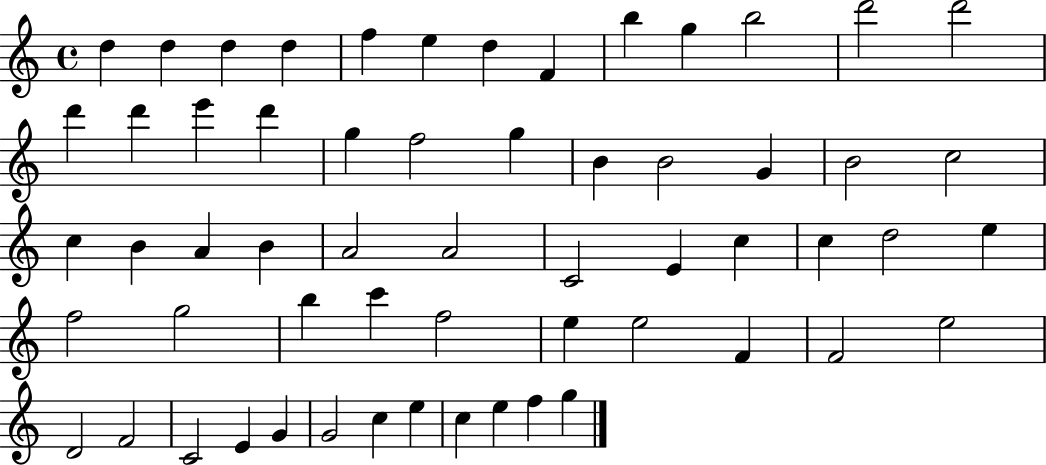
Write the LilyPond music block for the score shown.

{
  \clef treble
  \time 4/4
  \defaultTimeSignature
  \key c \major
  d''4 d''4 d''4 d''4 | f''4 e''4 d''4 f'4 | b''4 g''4 b''2 | d'''2 d'''2 | \break d'''4 d'''4 e'''4 d'''4 | g''4 f''2 g''4 | b'4 b'2 g'4 | b'2 c''2 | \break c''4 b'4 a'4 b'4 | a'2 a'2 | c'2 e'4 c''4 | c''4 d''2 e''4 | \break f''2 g''2 | b''4 c'''4 f''2 | e''4 e''2 f'4 | f'2 e''2 | \break d'2 f'2 | c'2 e'4 g'4 | g'2 c''4 e''4 | c''4 e''4 f''4 g''4 | \break \bar "|."
}